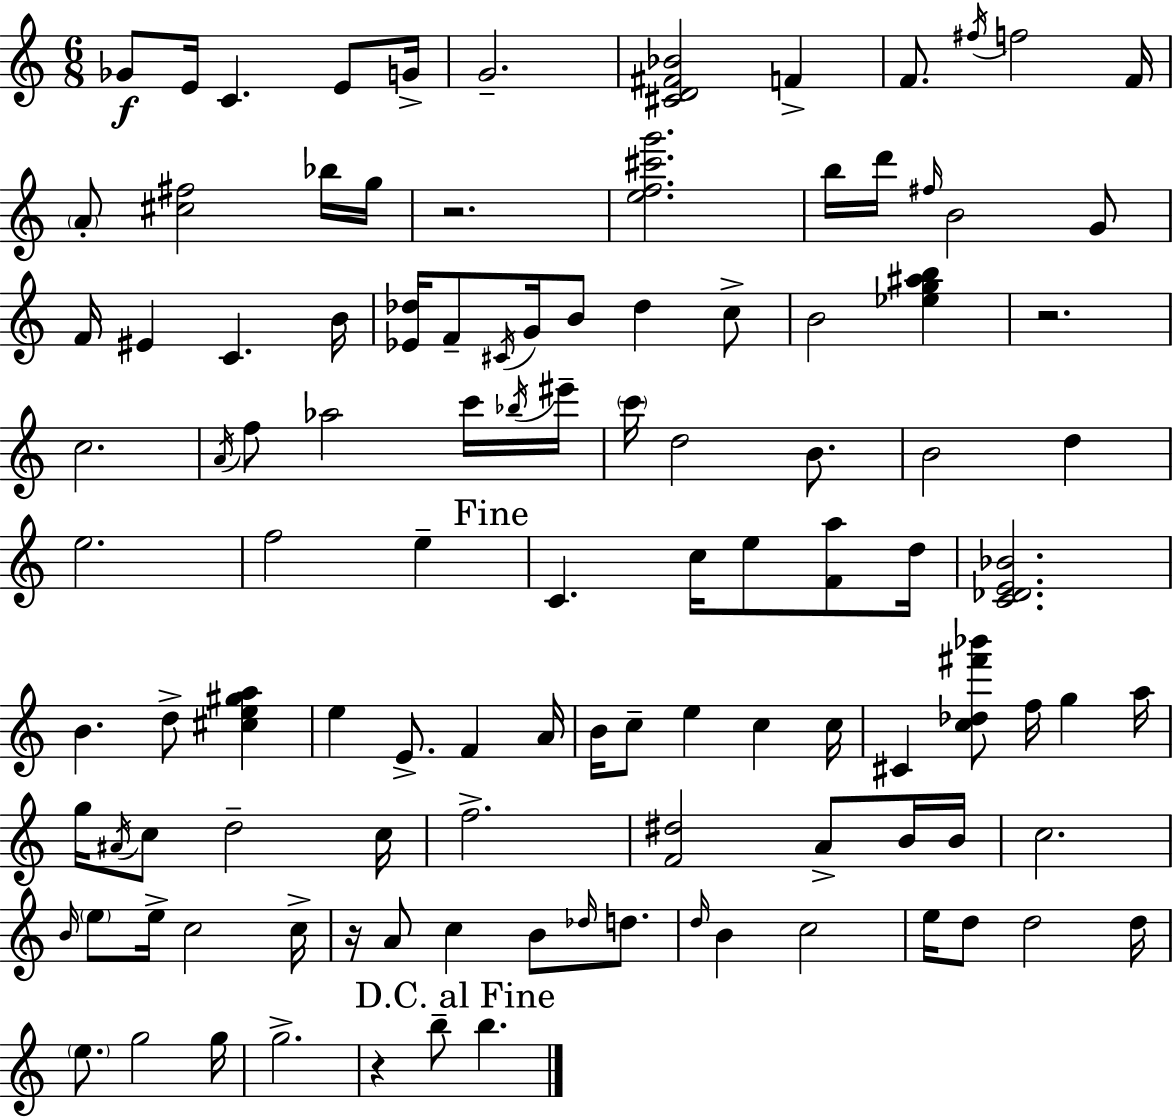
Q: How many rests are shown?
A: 4